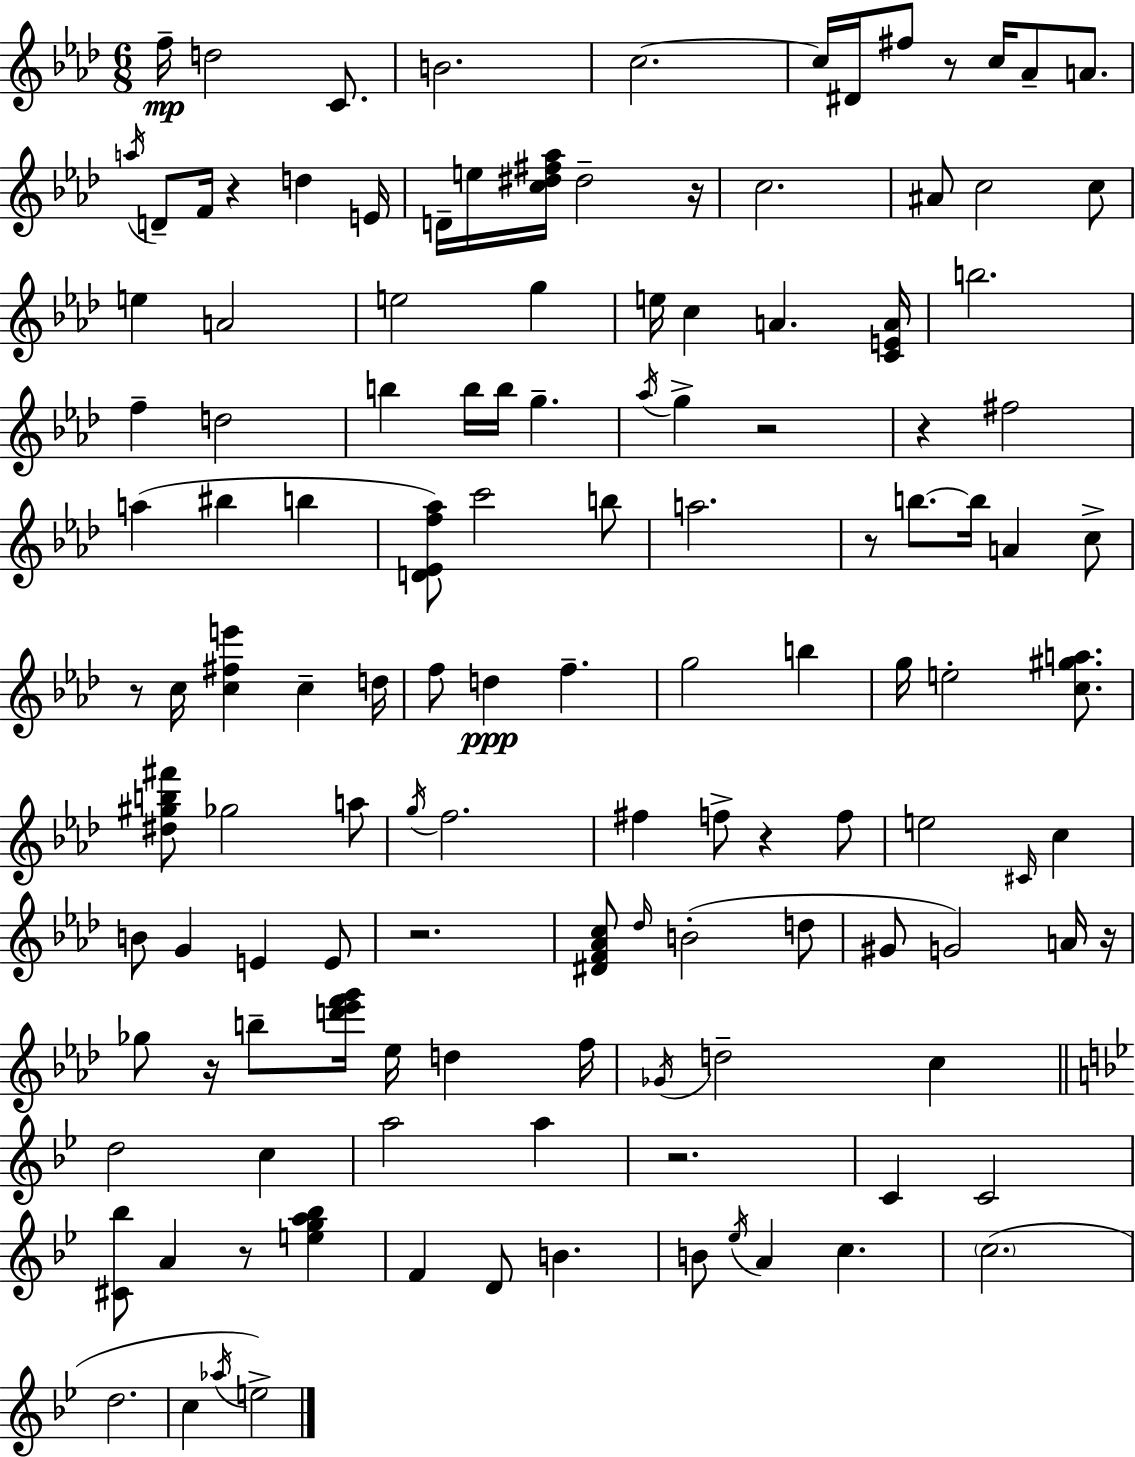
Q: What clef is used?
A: treble